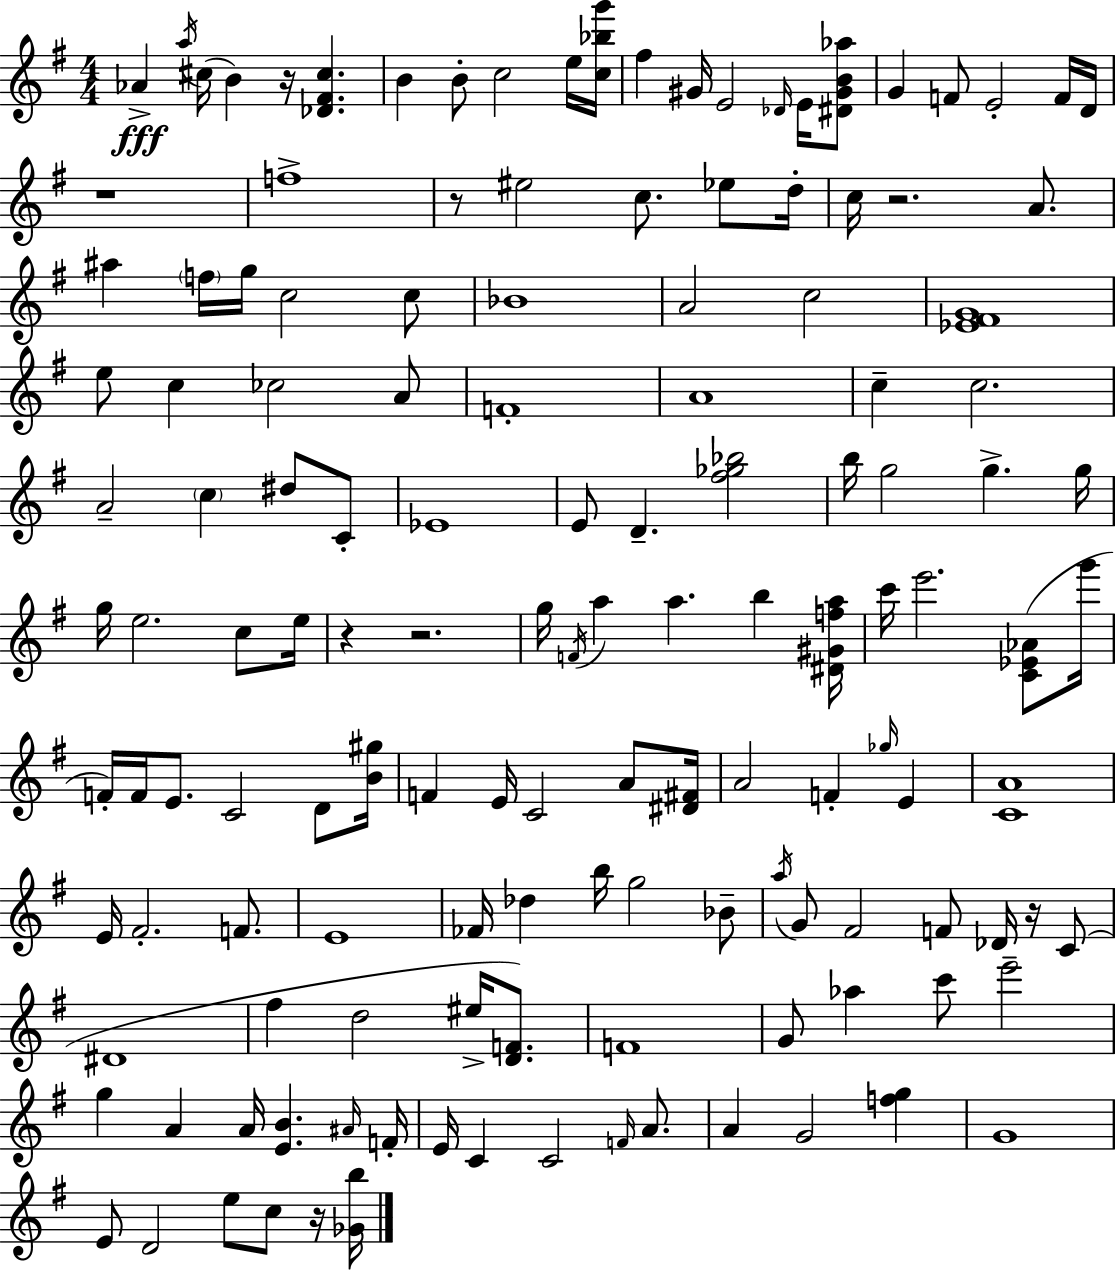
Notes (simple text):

Ab4/q {A5/s} C#5/s B4/q R/s [Db4,F#4,C#5]/q. B4/q B4/e C5/h E5/s [C5,Bb5,G6]/s F#5/q G#4/s E4/h {Db4/s} E4/s [D#4,G#4,B4,Ab5]/e G4/q F4/e E4/h F4/s D4/s R/w F5/w R/e E#5/h C5/e. Eb5/e D5/s C5/s R/h. A4/e. A#5/q F5/s G5/s C5/h C5/e Bb4/w A4/h C5/h [Eb4,F#4,G4]/w E5/e C5/q Cb5/h A4/e F4/w A4/w C5/q C5/h. A4/h C5/q D#5/e C4/e Eb4/w E4/e D4/q. [F#5,Gb5,Bb5]/h B5/s G5/h G5/q. G5/s G5/s E5/h. C5/e E5/s R/q R/h. G5/s {F4/s} A5/q A5/q. B5/q [D#4,G#4,F5,A5]/s C6/s E6/h. [C4,Eb4,Ab4]/e G6/s F4/s F4/s E4/e. C4/h D4/e [B4,G#5]/s F4/q E4/s C4/h A4/e [D#4,F#4]/s A4/h F4/q {Gb5/s} E4/q [C4,A4]/w E4/s F#4/h. F4/e. E4/w Fb4/s Db5/q B5/s G5/h Bb4/e {A5/s} G4/e F#4/h F4/e Db4/s R/s C4/e D#4/w F#5/q D5/h E#5/s [D4,F4]/e. F4/w G4/e Ab5/q C6/e E6/h G5/q A4/q A4/s [E4,B4]/q. {A#4/s} F4/s E4/s C4/q C4/h {F4/s} A4/e. A4/q G4/h [F5,G5]/q G4/w E4/e D4/h E5/e C5/e R/s [Gb4,B5]/s